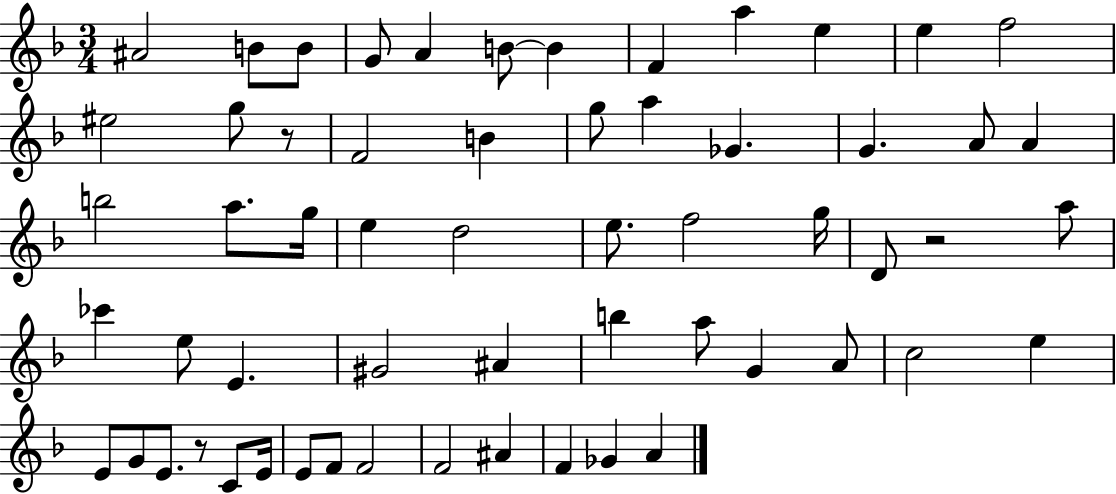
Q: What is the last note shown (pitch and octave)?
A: A4